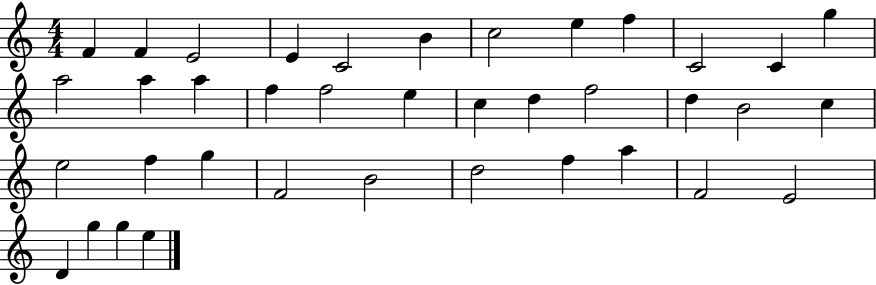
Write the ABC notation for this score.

X:1
T:
M:4/4
L:1/8
K:C
F2 F2 E4 | E2 C4 B2 | c4 e2 f2 | C4 C2 g2 |
a4 a2 a2 | f2 f4 e2 | c2 d2 f4 | d2 B4 c2 |
e4 f2 g2 | F4 B4 | d4 f2 a2 | F4 E4 |
D2 g2 g2 e2 |]